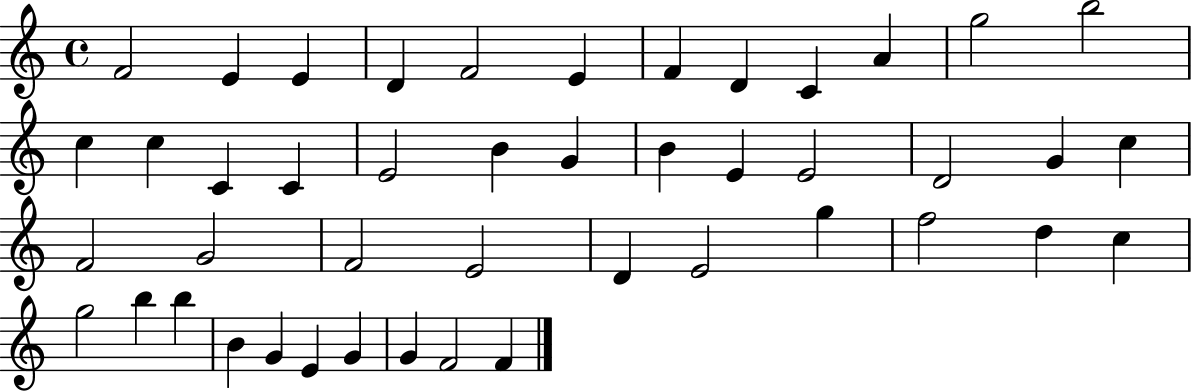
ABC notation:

X:1
T:
M:C
L:1/8
K:C
F4 E2 E2 | D2 F4 E2 | F2 D2 C2 A2 | g4 b4 |
c2 c2 C2 C2 | E4 B2 G2 | B2 E2 E4 | D4 G2 c2 |
F4 G4 | F4 E4 | D2 E4 g2 | f4 d2 c2 |
g4 b2 b2 | B2 G2 E2 G2 | G2 F4 F2 |]